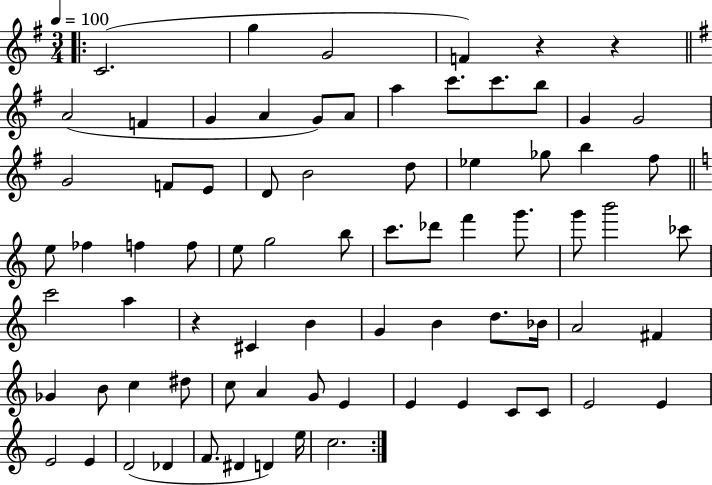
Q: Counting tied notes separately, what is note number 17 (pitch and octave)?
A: G4